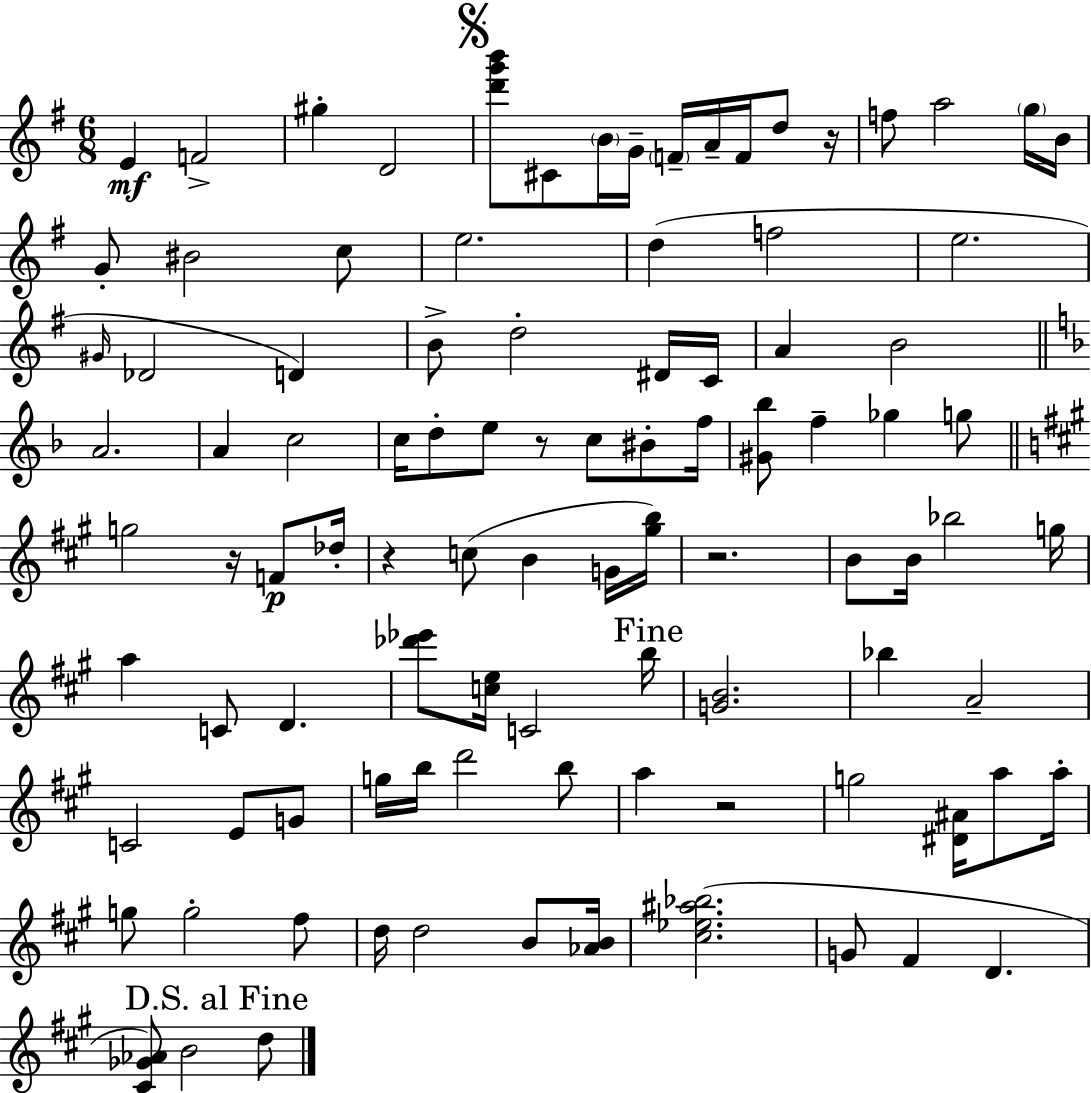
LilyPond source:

{
  \clef treble
  \numericTimeSignature
  \time 6/8
  \key e \minor
  e'4\mf f'2-> | gis''4-. d'2 | \mark \markup { \musicglyph "scripts.segno" } <d''' g''' b'''>8 cis'8 \parenthesize b'16 g'16-- \parenthesize f'16-- a'16-- f'16 d''8 r16 | f''8 a''2 \parenthesize g''16 b'16 | \break g'8-. bis'2 c''8 | e''2. | d''4( f''2 | e''2. | \break \grace { gis'16 } des'2 d'4) | b'8-> d''2-. dis'16 c'16 | a'4 b'2 | \bar "||" \break \key f \major a'2. | a'4 c''2 | c''16 d''8-. e''8 r8 c''8 bis'8-. f''16 | <gis' bes''>8 f''4-- ges''4 g''8 | \break \bar "||" \break \key a \major g''2 r16 f'8\p des''16-. | r4 c''8( b'4 g'16 <gis'' b''>16) | r2. | b'8 b'16 bes''2 g''16 | \break a''4 c'8 d'4. | <des''' ees'''>8 <c'' e''>16 c'2 b''16 | \once \override Score.RehearsalMark.break-visibility = #begin-of-line-invisible \once \override Score.RehearsalMark.self-alignment-X = #RIGHT \mark "Fine" <g' b'>2. | bes''4 a'2-- | \break c'2 e'8 g'8 | g''16 b''16 d'''2 b''8 | a''4 r2 | g''2 <dis' ais'>16 a''8 a''16-. | \break g''8 g''2-. fis''8 | d''16 d''2 b'8 <aes' b'>16 | <cis'' ees'' ais'' bes''>2.( | g'8 fis'4 d'4. | \break <cis' ges' aes'>8) b'2 d''8 | \once \override Score.RehearsalMark.break-visibility = #begin-of-line-invisible \once \override Score.RehearsalMark.self-alignment-X = #RIGHT \mark "D.S. al Fine" \bar "|."
}